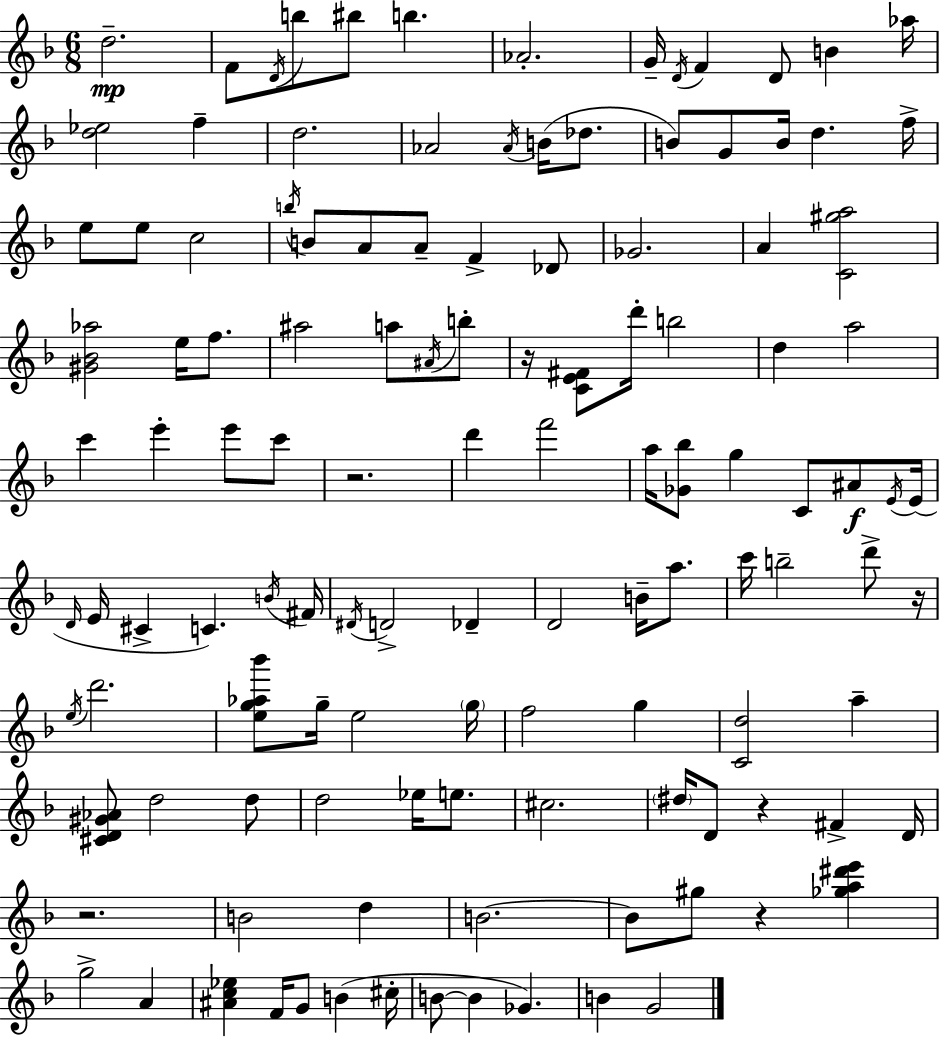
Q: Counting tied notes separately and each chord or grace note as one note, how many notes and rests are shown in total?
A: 122